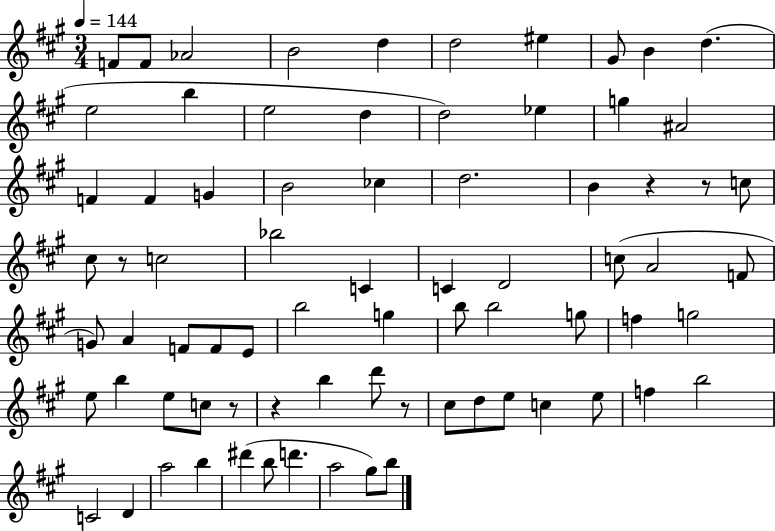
X:1
T:
M:3/4
L:1/8
Q:1/4=144
K:A
=F =F _A4 | B4 d2 | d4 ^e2 | G B2 (d3 |
e4 b2 | e4 d2 | d4) _e2 | =g2 ^A4 |
=F2 =F2 =G2 | B4 _c2 | d6 | B2 z2 z =c |
c z =c4 | _b4 =C2 | =C2 D4 | (=c A4 =F |
=G) A2 =F =F E | b4 =g2 | b b4 =g | =f2 =g4 |
e b2 e =c z | z2 b2 d' z | c d e =c2 e | =f2 b4 |
=C4 D2 | a4 b2 | (^d'2 b =d'3 | a4 g) b |]